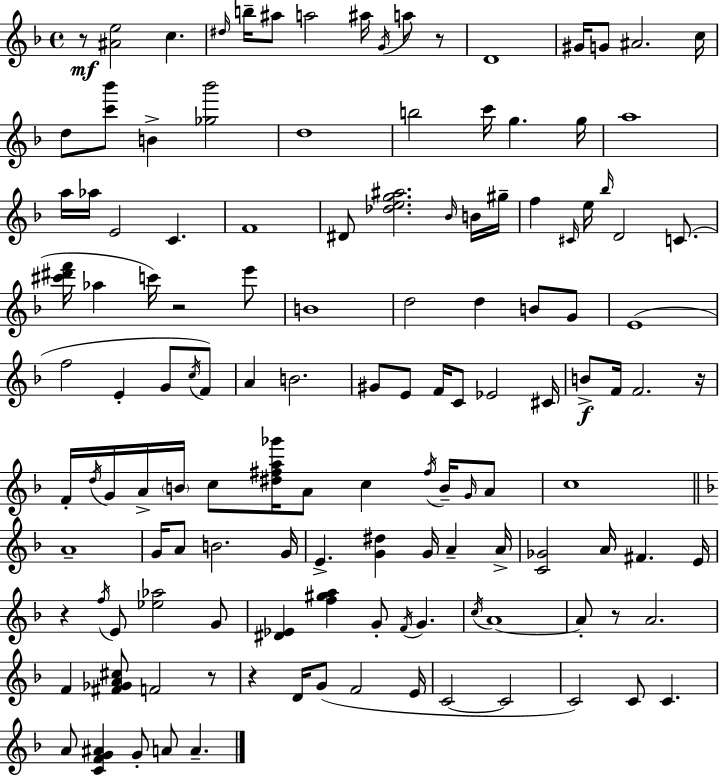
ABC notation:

X:1
T:
M:C
L:1/8
K:F
!mf!z [^Ae]4 c3 | {^d/2} !tenuto!=b/2 ^a =a4 ^a/2 {/G/2} =a z | D8 | ^G/2 =G ^A6 c/2 |
d [c'b'] !accent!=B2 [_g_b']4 | d8 | =b4 c'/2 g3 g/2 | a8 |
a/2 _a/2 E4 C3 | F8 | ^D [_deg^a]6 {B/2} =B/2 !tenuto!^g/2 | f2 {^C/2} e/2 {b/2} D4 (=C3/2 |
[^c'^d'f']/2 _a2 =c'/2) z4 e' | =B8 | d4 d2 =B G | (E8 |
f4 .E2 G {/c/2} F) | A2 =B6 | ^G E F/2 C _E4 ^C/2 | !f!!accent!=B F/2 F6 z/2 |
.F/2 {/d/2} G/2 !accent!A/2 =B/2 c [^d^fa_g']/2 A c2 {/^f/2} !tenuto!=B/2 {=G/2} A | c8 ||
K:Dm
!tenuto!A8 | G/2 A =B6 G/2 | !accent!E3 [G^d]2 G/2 !tenuto!A2 !accent!A/2 | [C_G]4 A/2 ^F3 E/2 |
z2 {/f/2} E [_e_a]4 G | [^D_E]2 [f^ga]2 .=G {/F/2} =G3 | {/c/2} A8- | .A z A6 |
F2 [^F_GA^c] =F4 z | z2 D/2 (G F4 E/2 | C4- C4 | C4) C C3 |
A [CFG^A]2 .G =A !tenuto!=A3 |]